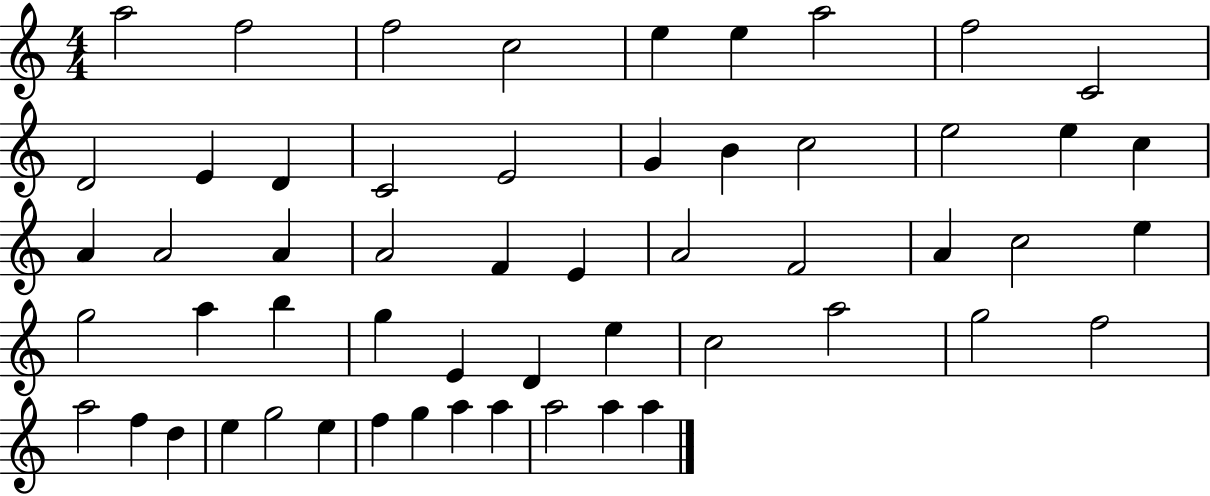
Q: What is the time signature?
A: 4/4